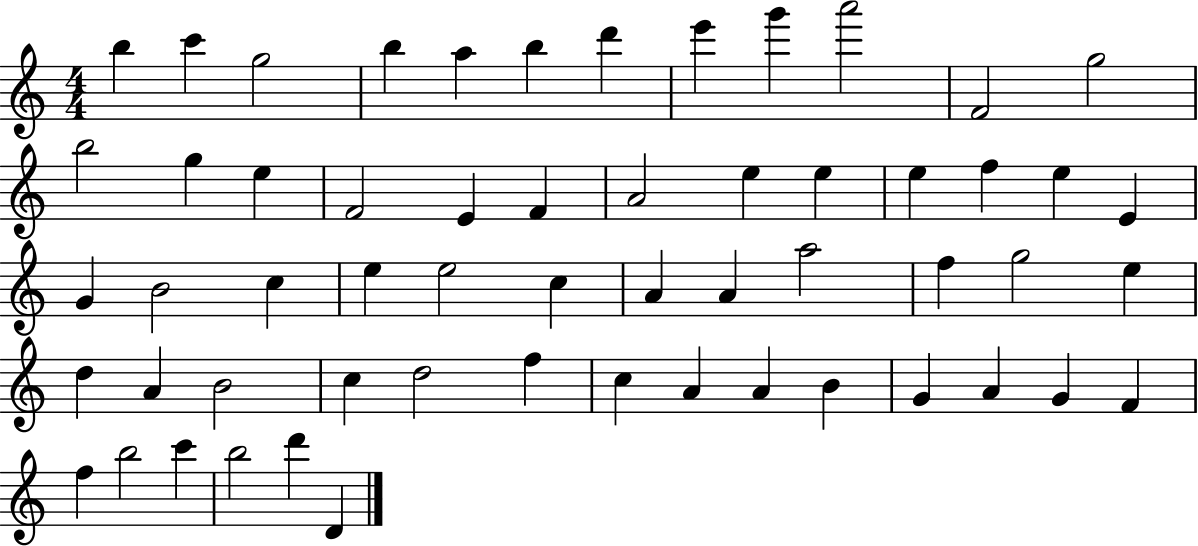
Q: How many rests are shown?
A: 0